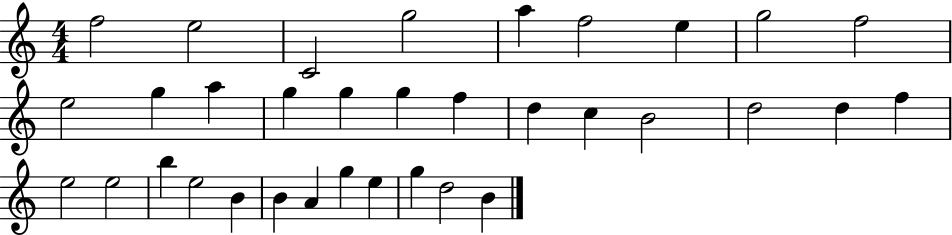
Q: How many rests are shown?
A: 0